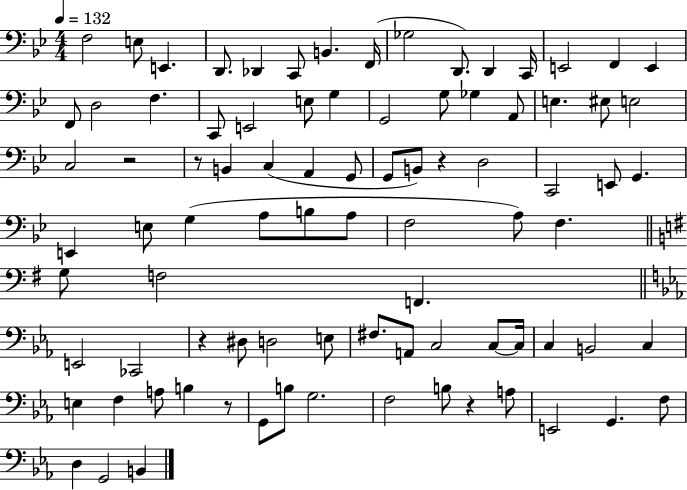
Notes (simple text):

F3/h E3/e E2/q. D2/e. Db2/q C2/e B2/q. F2/s Gb3/h D2/e. D2/q C2/s E2/h F2/q E2/q F2/e D3/h F3/q. C2/e E2/h E3/e G3/q G2/h G3/e Gb3/q A2/e E3/q. E#3/e E3/h C3/h R/h R/e B2/q C3/q A2/q G2/e G2/e B2/e R/q D3/h C2/h E2/e G2/q. E2/q E3/e G3/q A3/e B3/e A3/e F3/h A3/e F3/q. G3/e F3/h F2/q. E2/h Cb2/h R/q D#3/e D3/h E3/e F#3/e. A2/e C3/h C3/e C3/s C3/q B2/h C3/q E3/q F3/q A3/e B3/q R/e G2/e B3/e G3/h. F3/h B3/e R/q A3/e E2/h G2/q. F3/e D3/q G2/h B2/q